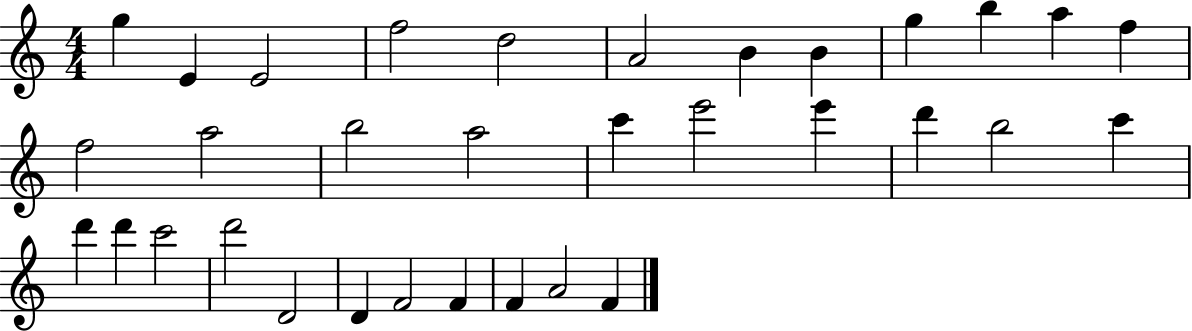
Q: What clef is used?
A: treble